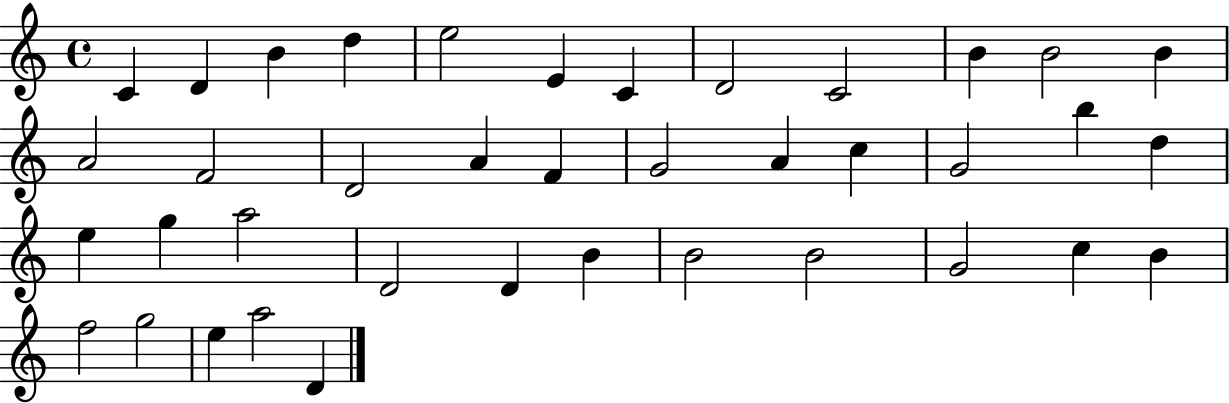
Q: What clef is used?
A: treble